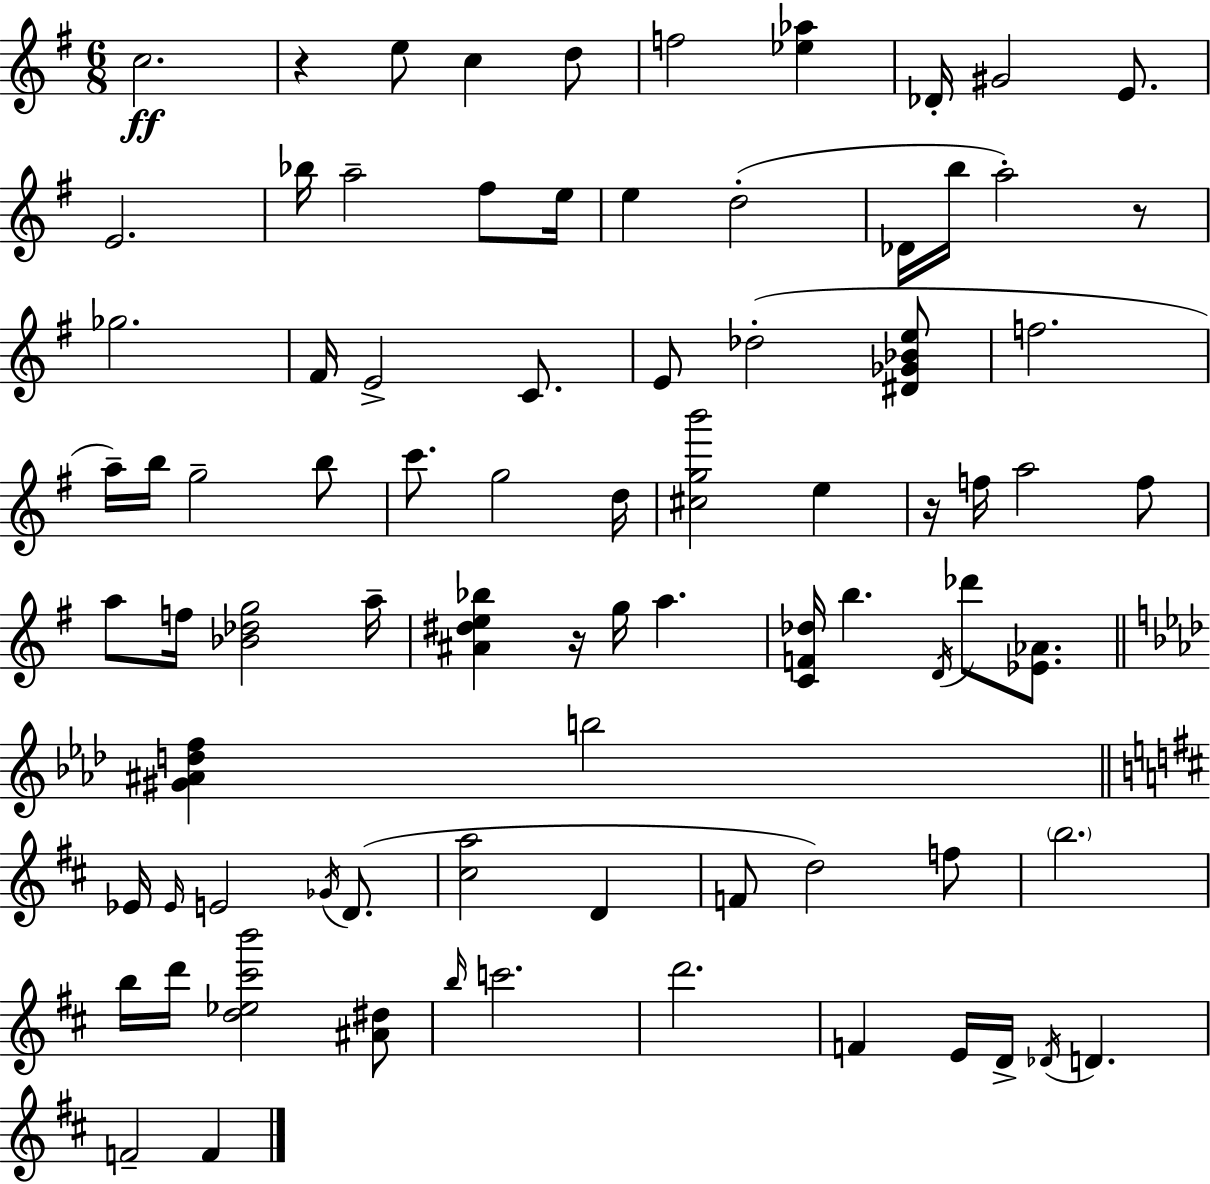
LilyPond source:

{
  \clef treble
  \numericTimeSignature
  \time 6/8
  \key g \major
  c''2.\ff | r4 e''8 c''4 d''8 | f''2 <ees'' aes''>4 | des'16-. gis'2 e'8. | \break e'2. | bes''16 a''2-- fis''8 e''16 | e''4 d''2-.( | des'16 b''16 a''2-.) r8 | \break ges''2. | fis'16 e'2-> c'8. | e'8 des''2-.( <dis' ges' bes' e''>8 | f''2. | \break a''16--) b''16 g''2-- b''8 | c'''8. g''2 d''16 | <cis'' g'' b'''>2 e''4 | r16 f''16 a''2 f''8 | \break a''8 f''16 <bes' des'' g''>2 a''16-- | <ais' dis'' e'' bes''>4 r16 g''16 a''4. | <c' f' des''>16 b''4. \acciaccatura { d'16 } des'''8 <ees' aes'>8. | \bar "||" \break \key f \minor <gis' ais' d'' f''>4 b''2 | \bar "||" \break \key b \minor ees'16 \grace { ees'16 } e'2 \acciaccatura { ges'16 }( d'8. | <cis'' a''>2 d'4 | f'8 d''2) f''8 | \parenthesize b''2. | \break b''16 d'''16 <d'' ees'' cis''' b'''>2 <ais' dis''>8 | \grace { b''16 } c'''2. | d'''2. | f'4 e'16 d'16-> \acciaccatura { des'16 } d'4. | \break f'2-- f'4 | \bar "|."
}